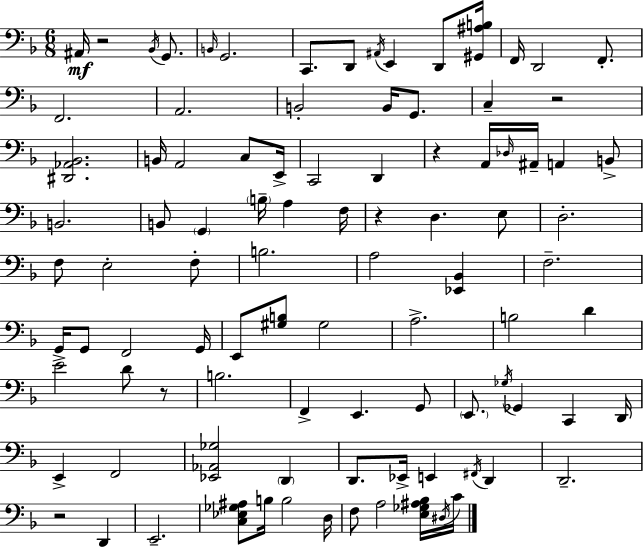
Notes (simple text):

A#2/s R/h {Bb2/s} G2/e. {B2/s} G2/h. C2/e. D2/e {A#2/s} E2/q D2/e [G#2,A#3,B3]/s F2/s D2/h F2/e. F2/h. A2/h. B2/h B2/s G2/e. C3/q R/h [D#2,Ab2,Bb2]/h. B2/s A2/h C3/e E2/s C2/h D2/q R/q A2/s {Db3/s} A#2/s A2/q B2/e B2/h. B2/e G2/q B3/s A3/q F3/s R/q D3/q. E3/e D3/h. F3/e E3/h F3/e B3/h. A3/h [Eb2,Bb2]/q F3/h. G2/s G2/e F2/h G2/s E2/e [G#3,B3]/e G#3/h A3/h. B3/h D4/q E4/h D4/e R/e B3/h. F2/q E2/q. G2/e E2/e. {Gb3/s} Gb2/q C2/q D2/s E2/q F2/h [Eb2,Ab2,Gb3]/h D2/q D2/e. Eb2/s E2/q {F#2/s} D2/q D2/h. R/h D2/q E2/h. [C3,Eb3,Gb3,A#3]/e B3/s B3/h D3/s F3/e A3/h [E3,Gb3,A#3,Bb3]/s {D#3/s} C4/s